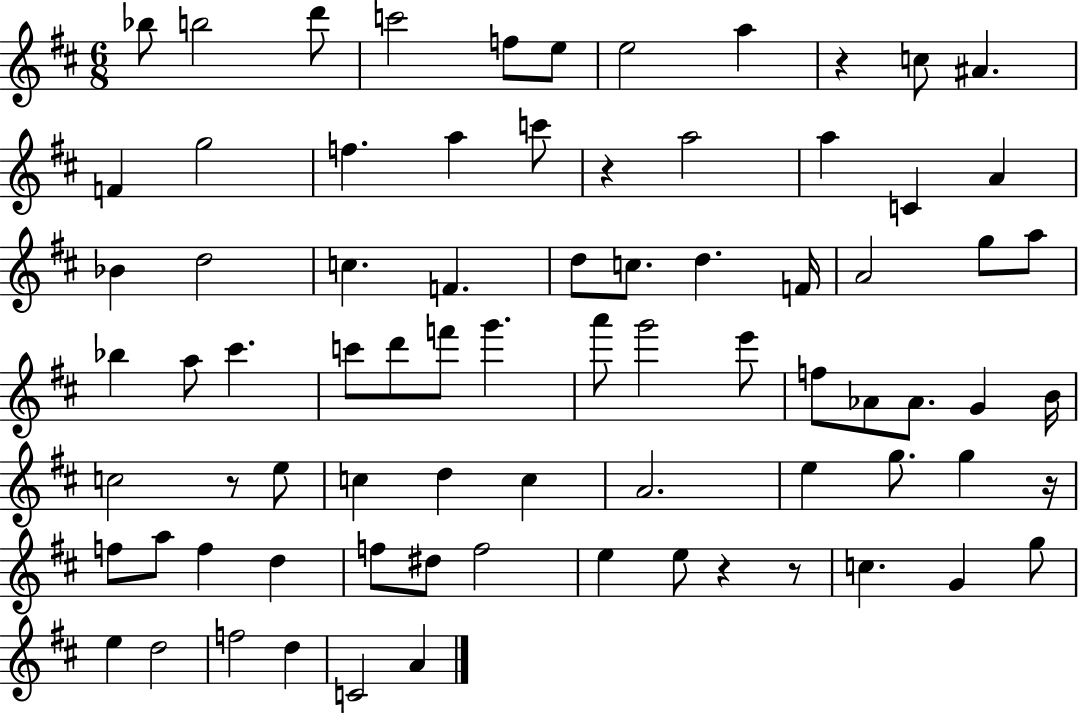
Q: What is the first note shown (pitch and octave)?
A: Bb5